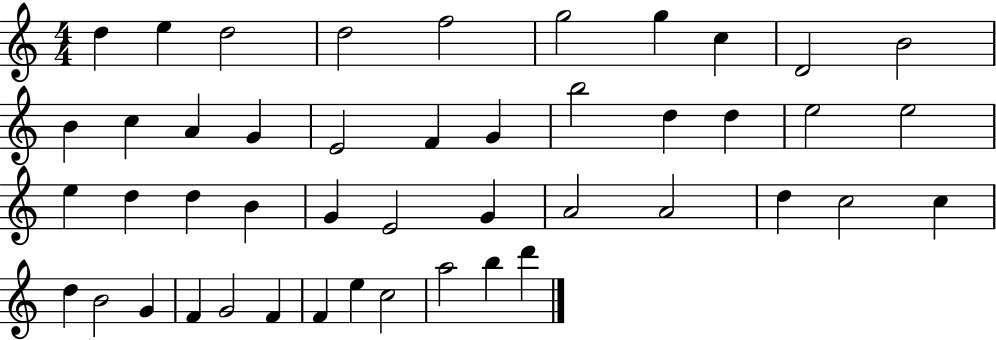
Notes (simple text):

D5/q E5/q D5/h D5/h F5/h G5/h G5/q C5/q D4/h B4/h B4/q C5/q A4/q G4/q E4/h F4/q G4/q B5/h D5/q D5/q E5/h E5/h E5/q D5/q D5/q B4/q G4/q E4/h G4/q A4/h A4/h D5/q C5/h C5/q D5/q B4/h G4/q F4/q G4/h F4/q F4/q E5/q C5/h A5/h B5/q D6/q